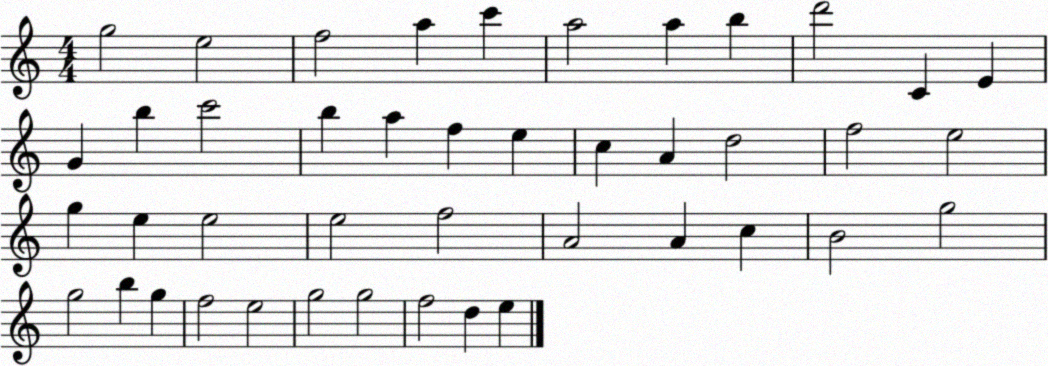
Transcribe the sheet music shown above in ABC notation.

X:1
T:
M:4/4
L:1/8
K:C
g4 e4 | f4 a2 c'2 | a4 a2 b2 | d'4 C2 E2 |
G2 b2 c'4 | b2 a2 f2 e2 | c2 A2 d4 | f4 e4 |
g2 e2 e4 | e4 f4 | A4 A2 c2 | B4 g4 |
g4 b2 g2 | f4 e4 | g4 g4 | f4 d2 e2 |]